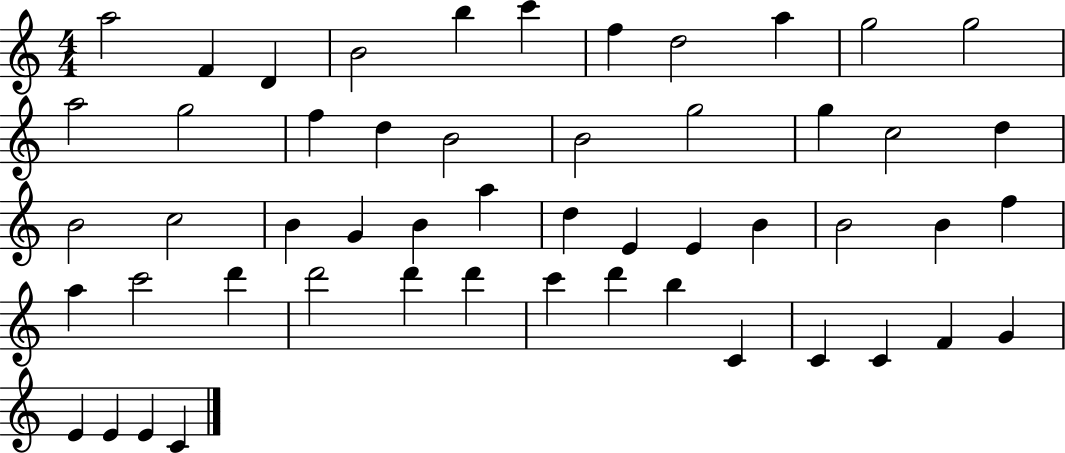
X:1
T:
M:4/4
L:1/8
K:C
a4 F2 D2 | B4 b2 c'2 | f2 d4 a2 | g4 g4 |
a4 g4 | f2 d2 B4 | B4 g4 | g2 c4 d2 |
B4 c4 | B2 G2 B2 a2 | d2 E2 E2 B2 | B4 B2 f2 |
a2 c'4 d'2 | d'4 d'2 d'2 | c'2 d'2 b2 C2 | C2 C2 F2 G2 |
E2 E2 E2 C2 |]